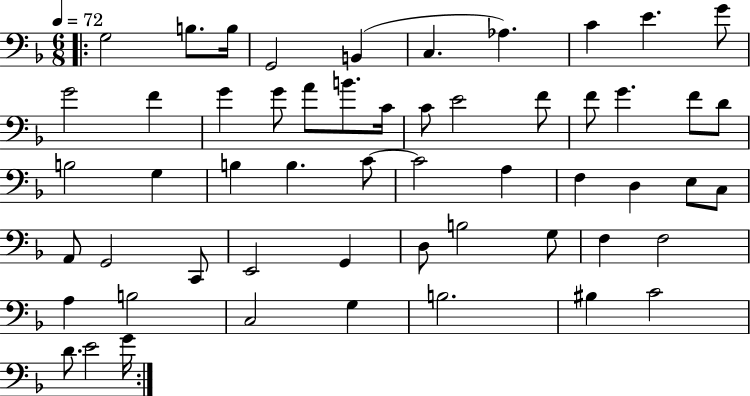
{
  \clef bass
  \numericTimeSignature
  \time 6/8
  \key f \major
  \tempo 4 = 72
  \repeat volta 2 { \bar ".|:" g2 b8. b16 | g,2 b,4( | c4. aes4.) | c'4 e'4. g'8 | \break g'2 f'4 | g'4 g'8 a'8 b'8. c'16 | c'8 e'2 f'8 | f'8 g'4. f'8 d'8 | \break b2 g4 | b4 b4. c'8~ | c'2 a4 | f4 d4 e8 c8 | \break a,8 g,2 c,8 | e,2 g,4 | d8 b2 g8 | f4 f2 | \break a4 b2 | c2 g4 | b2. | bis4 c'2 | \break d'8. e'2 g'16 | }
}